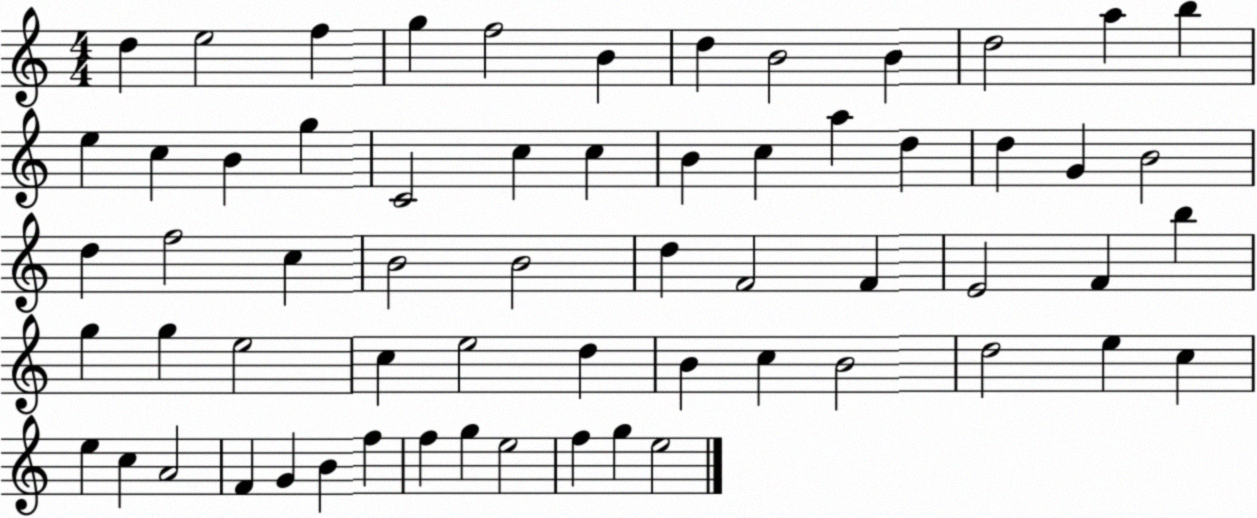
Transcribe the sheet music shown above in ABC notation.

X:1
T:
M:4/4
L:1/8
K:C
d2 e4 f2 | g2 f4 B2 | d2 B4 B2 | d4 a2 b2 |
e2 c2 B2 g2 | C4 c2 c2 | B2 c2 a2 d2 | d2 G2 B4 |
d2 f4 c2 | B4 B4 | d2 F4 F2 | E4 F2 b2 |
g2 g2 e4 | c2 e4 d2 | B2 c2 B4 | d4 e2 c2 |
e2 c2 A4 | F2 G2 B2 f2 | f2 g2 e4 | f2 g2 e4 |]